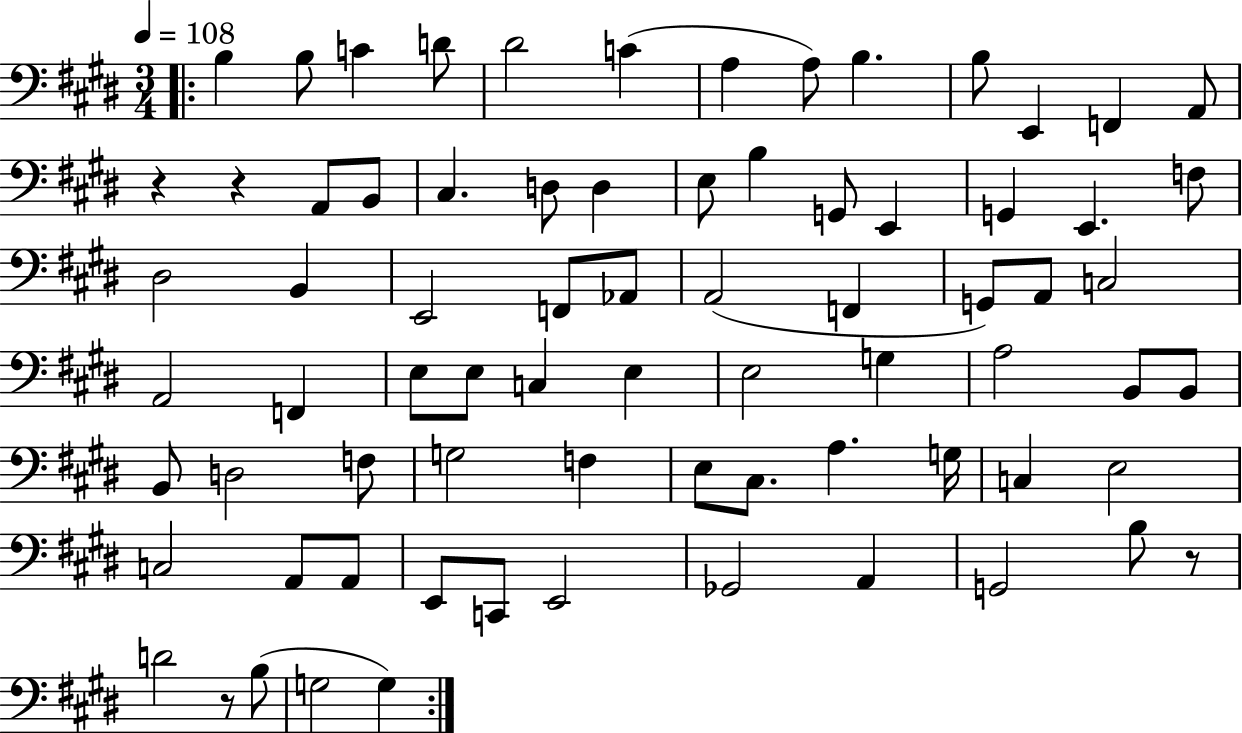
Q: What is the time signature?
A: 3/4